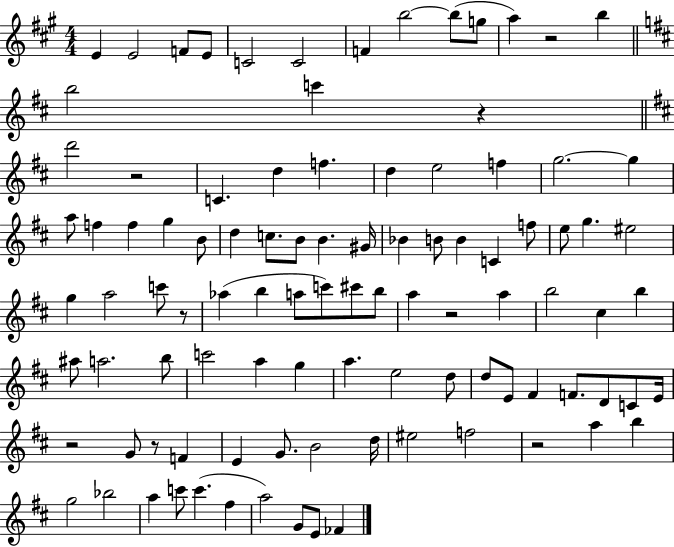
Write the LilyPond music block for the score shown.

{
  \clef treble
  \numericTimeSignature
  \time 4/4
  \key a \major
  e'4 e'2 f'8 e'8 | c'2 c'2 | f'4 b''2~ b''8( g''8 | a''4) r2 b''4 | \break \bar "||" \break \key b \minor b''2 c'''4 r4 | \bar "||" \break \key d \major d'''2 r2 | c'4. d''4 f''4. | d''4 e''2 f''4 | g''2.~ g''4 | \break a''8 f''4 f''4 g''4 b'8 | d''4 c''8. b'8 b'4. gis'16 | bes'4 b'8 b'4 c'4 f''8 | e''8 g''4. eis''2 | \break g''4 a''2 c'''8 r8 | aes''4( b''4 a''8 c'''8) cis'''8 b''8 | a''4 r2 a''4 | b''2 cis''4 b''4 | \break ais''8 a''2. b''8 | c'''2 a''4 g''4 | a''4. e''2 d''8 | d''8 e'8 fis'4 f'8. d'8 c'8 e'16 | \break r2 g'8 r8 f'4 | e'4 g'8. b'2 d''16 | eis''2 f''2 | r2 a''4 b''4 | \break g''2 bes''2 | a''4 c'''8 c'''4.( fis''4 | a''2) g'8 e'8 fes'4 | \bar "|."
}